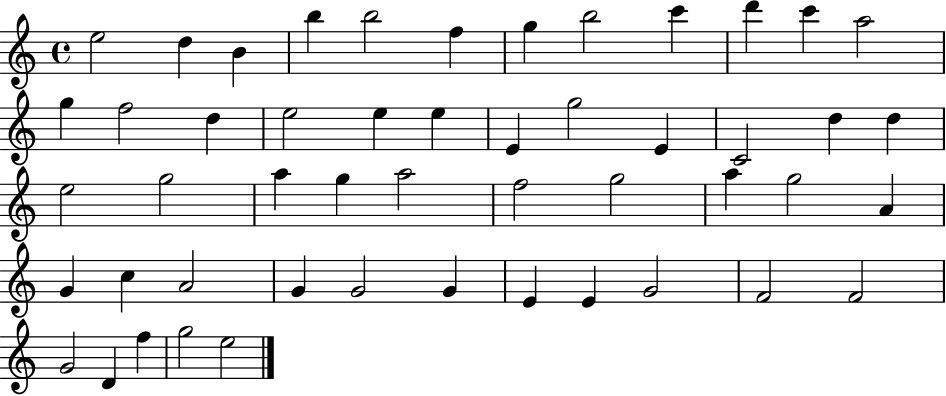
E5/h D5/q B4/q B5/q B5/h F5/q G5/q B5/h C6/q D6/q C6/q A5/h G5/q F5/h D5/q E5/h E5/q E5/q E4/q G5/h E4/q C4/h D5/q D5/q E5/h G5/h A5/q G5/q A5/h F5/h G5/h A5/q G5/h A4/q G4/q C5/q A4/h G4/q G4/h G4/q E4/q E4/q G4/h F4/h F4/h G4/h D4/q F5/q G5/h E5/h